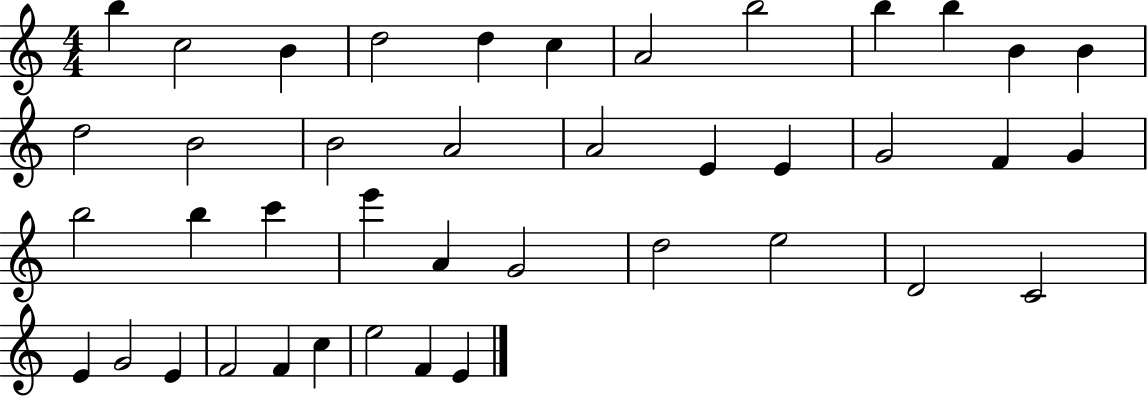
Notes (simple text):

B5/q C5/h B4/q D5/h D5/q C5/q A4/h B5/h B5/q B5/q B4/q B4/q D5/h B4/h B4/h A4/h A4/h E4/q E4/q G4/h F4/q G4/q B5/h B5/q C6/q E6/q A4/q G4/h D5/h E5/h D4/h C4/h E4/q G4/h E4/q F4/h F4/q C5/q E5/h F4/q E4/q